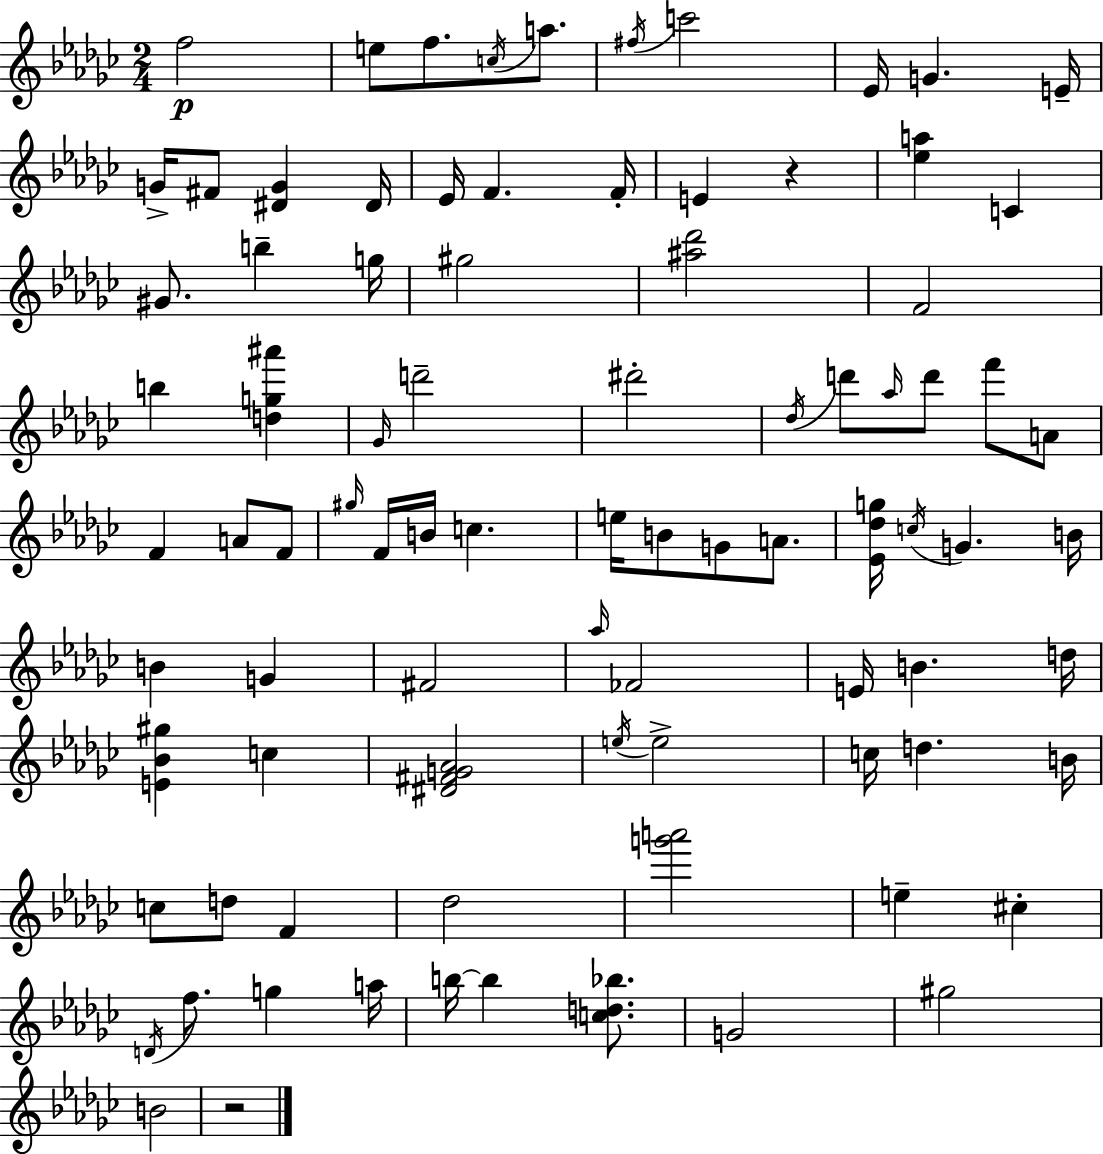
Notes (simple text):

F5/h E5/e F5/e. {C5/s} A5/e. {F#5/s} C6/h Eb4/s G4/q. E4/s G4/s F#4/e [D#4,G4]/q D#4/s Eb4/s F4/q. F4/s E4/q R/q [Eb5,A5]/q C4/q G#4/e. B5/q G5/s G#5/h [A#5,Db6]/h F4/h B5/q [D5,G5,A#6]/q {Gb4/s} D6/h D#6/h {Db5/s} D6/e {Ab5/s} D6/e F6/e A4/e F4/q A4/e F4/e {G#5/s} F4/s B4/s C5/q. E5/s B4/e G4/e A4/e. [Eb4,Db5,G5]/s {C5/s} G4/q. B4/s B4/q G4/q F#4/h {Ab5/s} Fb4/h E4/s B4/q. D5/s [E4,Bb4,G#5]/q C5/q [D#4,F#4,G4,Ab4]/h {E5/s} E5/h C5/s D5/q. B4/s C5/e D5/e F4/q Db5/h [G6,A6]/h E5/q C#5/q {D4/s} F5/e. G5/q A5/s B5/s B5/q [C5,D5,Bb5]/e. G4/h G#5/h B4/h R/h